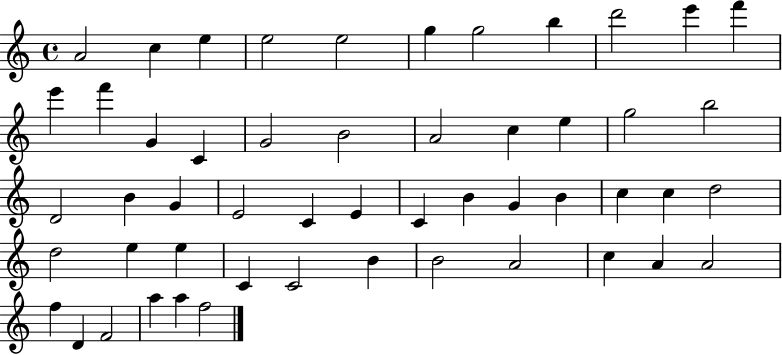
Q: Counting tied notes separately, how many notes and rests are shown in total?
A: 52